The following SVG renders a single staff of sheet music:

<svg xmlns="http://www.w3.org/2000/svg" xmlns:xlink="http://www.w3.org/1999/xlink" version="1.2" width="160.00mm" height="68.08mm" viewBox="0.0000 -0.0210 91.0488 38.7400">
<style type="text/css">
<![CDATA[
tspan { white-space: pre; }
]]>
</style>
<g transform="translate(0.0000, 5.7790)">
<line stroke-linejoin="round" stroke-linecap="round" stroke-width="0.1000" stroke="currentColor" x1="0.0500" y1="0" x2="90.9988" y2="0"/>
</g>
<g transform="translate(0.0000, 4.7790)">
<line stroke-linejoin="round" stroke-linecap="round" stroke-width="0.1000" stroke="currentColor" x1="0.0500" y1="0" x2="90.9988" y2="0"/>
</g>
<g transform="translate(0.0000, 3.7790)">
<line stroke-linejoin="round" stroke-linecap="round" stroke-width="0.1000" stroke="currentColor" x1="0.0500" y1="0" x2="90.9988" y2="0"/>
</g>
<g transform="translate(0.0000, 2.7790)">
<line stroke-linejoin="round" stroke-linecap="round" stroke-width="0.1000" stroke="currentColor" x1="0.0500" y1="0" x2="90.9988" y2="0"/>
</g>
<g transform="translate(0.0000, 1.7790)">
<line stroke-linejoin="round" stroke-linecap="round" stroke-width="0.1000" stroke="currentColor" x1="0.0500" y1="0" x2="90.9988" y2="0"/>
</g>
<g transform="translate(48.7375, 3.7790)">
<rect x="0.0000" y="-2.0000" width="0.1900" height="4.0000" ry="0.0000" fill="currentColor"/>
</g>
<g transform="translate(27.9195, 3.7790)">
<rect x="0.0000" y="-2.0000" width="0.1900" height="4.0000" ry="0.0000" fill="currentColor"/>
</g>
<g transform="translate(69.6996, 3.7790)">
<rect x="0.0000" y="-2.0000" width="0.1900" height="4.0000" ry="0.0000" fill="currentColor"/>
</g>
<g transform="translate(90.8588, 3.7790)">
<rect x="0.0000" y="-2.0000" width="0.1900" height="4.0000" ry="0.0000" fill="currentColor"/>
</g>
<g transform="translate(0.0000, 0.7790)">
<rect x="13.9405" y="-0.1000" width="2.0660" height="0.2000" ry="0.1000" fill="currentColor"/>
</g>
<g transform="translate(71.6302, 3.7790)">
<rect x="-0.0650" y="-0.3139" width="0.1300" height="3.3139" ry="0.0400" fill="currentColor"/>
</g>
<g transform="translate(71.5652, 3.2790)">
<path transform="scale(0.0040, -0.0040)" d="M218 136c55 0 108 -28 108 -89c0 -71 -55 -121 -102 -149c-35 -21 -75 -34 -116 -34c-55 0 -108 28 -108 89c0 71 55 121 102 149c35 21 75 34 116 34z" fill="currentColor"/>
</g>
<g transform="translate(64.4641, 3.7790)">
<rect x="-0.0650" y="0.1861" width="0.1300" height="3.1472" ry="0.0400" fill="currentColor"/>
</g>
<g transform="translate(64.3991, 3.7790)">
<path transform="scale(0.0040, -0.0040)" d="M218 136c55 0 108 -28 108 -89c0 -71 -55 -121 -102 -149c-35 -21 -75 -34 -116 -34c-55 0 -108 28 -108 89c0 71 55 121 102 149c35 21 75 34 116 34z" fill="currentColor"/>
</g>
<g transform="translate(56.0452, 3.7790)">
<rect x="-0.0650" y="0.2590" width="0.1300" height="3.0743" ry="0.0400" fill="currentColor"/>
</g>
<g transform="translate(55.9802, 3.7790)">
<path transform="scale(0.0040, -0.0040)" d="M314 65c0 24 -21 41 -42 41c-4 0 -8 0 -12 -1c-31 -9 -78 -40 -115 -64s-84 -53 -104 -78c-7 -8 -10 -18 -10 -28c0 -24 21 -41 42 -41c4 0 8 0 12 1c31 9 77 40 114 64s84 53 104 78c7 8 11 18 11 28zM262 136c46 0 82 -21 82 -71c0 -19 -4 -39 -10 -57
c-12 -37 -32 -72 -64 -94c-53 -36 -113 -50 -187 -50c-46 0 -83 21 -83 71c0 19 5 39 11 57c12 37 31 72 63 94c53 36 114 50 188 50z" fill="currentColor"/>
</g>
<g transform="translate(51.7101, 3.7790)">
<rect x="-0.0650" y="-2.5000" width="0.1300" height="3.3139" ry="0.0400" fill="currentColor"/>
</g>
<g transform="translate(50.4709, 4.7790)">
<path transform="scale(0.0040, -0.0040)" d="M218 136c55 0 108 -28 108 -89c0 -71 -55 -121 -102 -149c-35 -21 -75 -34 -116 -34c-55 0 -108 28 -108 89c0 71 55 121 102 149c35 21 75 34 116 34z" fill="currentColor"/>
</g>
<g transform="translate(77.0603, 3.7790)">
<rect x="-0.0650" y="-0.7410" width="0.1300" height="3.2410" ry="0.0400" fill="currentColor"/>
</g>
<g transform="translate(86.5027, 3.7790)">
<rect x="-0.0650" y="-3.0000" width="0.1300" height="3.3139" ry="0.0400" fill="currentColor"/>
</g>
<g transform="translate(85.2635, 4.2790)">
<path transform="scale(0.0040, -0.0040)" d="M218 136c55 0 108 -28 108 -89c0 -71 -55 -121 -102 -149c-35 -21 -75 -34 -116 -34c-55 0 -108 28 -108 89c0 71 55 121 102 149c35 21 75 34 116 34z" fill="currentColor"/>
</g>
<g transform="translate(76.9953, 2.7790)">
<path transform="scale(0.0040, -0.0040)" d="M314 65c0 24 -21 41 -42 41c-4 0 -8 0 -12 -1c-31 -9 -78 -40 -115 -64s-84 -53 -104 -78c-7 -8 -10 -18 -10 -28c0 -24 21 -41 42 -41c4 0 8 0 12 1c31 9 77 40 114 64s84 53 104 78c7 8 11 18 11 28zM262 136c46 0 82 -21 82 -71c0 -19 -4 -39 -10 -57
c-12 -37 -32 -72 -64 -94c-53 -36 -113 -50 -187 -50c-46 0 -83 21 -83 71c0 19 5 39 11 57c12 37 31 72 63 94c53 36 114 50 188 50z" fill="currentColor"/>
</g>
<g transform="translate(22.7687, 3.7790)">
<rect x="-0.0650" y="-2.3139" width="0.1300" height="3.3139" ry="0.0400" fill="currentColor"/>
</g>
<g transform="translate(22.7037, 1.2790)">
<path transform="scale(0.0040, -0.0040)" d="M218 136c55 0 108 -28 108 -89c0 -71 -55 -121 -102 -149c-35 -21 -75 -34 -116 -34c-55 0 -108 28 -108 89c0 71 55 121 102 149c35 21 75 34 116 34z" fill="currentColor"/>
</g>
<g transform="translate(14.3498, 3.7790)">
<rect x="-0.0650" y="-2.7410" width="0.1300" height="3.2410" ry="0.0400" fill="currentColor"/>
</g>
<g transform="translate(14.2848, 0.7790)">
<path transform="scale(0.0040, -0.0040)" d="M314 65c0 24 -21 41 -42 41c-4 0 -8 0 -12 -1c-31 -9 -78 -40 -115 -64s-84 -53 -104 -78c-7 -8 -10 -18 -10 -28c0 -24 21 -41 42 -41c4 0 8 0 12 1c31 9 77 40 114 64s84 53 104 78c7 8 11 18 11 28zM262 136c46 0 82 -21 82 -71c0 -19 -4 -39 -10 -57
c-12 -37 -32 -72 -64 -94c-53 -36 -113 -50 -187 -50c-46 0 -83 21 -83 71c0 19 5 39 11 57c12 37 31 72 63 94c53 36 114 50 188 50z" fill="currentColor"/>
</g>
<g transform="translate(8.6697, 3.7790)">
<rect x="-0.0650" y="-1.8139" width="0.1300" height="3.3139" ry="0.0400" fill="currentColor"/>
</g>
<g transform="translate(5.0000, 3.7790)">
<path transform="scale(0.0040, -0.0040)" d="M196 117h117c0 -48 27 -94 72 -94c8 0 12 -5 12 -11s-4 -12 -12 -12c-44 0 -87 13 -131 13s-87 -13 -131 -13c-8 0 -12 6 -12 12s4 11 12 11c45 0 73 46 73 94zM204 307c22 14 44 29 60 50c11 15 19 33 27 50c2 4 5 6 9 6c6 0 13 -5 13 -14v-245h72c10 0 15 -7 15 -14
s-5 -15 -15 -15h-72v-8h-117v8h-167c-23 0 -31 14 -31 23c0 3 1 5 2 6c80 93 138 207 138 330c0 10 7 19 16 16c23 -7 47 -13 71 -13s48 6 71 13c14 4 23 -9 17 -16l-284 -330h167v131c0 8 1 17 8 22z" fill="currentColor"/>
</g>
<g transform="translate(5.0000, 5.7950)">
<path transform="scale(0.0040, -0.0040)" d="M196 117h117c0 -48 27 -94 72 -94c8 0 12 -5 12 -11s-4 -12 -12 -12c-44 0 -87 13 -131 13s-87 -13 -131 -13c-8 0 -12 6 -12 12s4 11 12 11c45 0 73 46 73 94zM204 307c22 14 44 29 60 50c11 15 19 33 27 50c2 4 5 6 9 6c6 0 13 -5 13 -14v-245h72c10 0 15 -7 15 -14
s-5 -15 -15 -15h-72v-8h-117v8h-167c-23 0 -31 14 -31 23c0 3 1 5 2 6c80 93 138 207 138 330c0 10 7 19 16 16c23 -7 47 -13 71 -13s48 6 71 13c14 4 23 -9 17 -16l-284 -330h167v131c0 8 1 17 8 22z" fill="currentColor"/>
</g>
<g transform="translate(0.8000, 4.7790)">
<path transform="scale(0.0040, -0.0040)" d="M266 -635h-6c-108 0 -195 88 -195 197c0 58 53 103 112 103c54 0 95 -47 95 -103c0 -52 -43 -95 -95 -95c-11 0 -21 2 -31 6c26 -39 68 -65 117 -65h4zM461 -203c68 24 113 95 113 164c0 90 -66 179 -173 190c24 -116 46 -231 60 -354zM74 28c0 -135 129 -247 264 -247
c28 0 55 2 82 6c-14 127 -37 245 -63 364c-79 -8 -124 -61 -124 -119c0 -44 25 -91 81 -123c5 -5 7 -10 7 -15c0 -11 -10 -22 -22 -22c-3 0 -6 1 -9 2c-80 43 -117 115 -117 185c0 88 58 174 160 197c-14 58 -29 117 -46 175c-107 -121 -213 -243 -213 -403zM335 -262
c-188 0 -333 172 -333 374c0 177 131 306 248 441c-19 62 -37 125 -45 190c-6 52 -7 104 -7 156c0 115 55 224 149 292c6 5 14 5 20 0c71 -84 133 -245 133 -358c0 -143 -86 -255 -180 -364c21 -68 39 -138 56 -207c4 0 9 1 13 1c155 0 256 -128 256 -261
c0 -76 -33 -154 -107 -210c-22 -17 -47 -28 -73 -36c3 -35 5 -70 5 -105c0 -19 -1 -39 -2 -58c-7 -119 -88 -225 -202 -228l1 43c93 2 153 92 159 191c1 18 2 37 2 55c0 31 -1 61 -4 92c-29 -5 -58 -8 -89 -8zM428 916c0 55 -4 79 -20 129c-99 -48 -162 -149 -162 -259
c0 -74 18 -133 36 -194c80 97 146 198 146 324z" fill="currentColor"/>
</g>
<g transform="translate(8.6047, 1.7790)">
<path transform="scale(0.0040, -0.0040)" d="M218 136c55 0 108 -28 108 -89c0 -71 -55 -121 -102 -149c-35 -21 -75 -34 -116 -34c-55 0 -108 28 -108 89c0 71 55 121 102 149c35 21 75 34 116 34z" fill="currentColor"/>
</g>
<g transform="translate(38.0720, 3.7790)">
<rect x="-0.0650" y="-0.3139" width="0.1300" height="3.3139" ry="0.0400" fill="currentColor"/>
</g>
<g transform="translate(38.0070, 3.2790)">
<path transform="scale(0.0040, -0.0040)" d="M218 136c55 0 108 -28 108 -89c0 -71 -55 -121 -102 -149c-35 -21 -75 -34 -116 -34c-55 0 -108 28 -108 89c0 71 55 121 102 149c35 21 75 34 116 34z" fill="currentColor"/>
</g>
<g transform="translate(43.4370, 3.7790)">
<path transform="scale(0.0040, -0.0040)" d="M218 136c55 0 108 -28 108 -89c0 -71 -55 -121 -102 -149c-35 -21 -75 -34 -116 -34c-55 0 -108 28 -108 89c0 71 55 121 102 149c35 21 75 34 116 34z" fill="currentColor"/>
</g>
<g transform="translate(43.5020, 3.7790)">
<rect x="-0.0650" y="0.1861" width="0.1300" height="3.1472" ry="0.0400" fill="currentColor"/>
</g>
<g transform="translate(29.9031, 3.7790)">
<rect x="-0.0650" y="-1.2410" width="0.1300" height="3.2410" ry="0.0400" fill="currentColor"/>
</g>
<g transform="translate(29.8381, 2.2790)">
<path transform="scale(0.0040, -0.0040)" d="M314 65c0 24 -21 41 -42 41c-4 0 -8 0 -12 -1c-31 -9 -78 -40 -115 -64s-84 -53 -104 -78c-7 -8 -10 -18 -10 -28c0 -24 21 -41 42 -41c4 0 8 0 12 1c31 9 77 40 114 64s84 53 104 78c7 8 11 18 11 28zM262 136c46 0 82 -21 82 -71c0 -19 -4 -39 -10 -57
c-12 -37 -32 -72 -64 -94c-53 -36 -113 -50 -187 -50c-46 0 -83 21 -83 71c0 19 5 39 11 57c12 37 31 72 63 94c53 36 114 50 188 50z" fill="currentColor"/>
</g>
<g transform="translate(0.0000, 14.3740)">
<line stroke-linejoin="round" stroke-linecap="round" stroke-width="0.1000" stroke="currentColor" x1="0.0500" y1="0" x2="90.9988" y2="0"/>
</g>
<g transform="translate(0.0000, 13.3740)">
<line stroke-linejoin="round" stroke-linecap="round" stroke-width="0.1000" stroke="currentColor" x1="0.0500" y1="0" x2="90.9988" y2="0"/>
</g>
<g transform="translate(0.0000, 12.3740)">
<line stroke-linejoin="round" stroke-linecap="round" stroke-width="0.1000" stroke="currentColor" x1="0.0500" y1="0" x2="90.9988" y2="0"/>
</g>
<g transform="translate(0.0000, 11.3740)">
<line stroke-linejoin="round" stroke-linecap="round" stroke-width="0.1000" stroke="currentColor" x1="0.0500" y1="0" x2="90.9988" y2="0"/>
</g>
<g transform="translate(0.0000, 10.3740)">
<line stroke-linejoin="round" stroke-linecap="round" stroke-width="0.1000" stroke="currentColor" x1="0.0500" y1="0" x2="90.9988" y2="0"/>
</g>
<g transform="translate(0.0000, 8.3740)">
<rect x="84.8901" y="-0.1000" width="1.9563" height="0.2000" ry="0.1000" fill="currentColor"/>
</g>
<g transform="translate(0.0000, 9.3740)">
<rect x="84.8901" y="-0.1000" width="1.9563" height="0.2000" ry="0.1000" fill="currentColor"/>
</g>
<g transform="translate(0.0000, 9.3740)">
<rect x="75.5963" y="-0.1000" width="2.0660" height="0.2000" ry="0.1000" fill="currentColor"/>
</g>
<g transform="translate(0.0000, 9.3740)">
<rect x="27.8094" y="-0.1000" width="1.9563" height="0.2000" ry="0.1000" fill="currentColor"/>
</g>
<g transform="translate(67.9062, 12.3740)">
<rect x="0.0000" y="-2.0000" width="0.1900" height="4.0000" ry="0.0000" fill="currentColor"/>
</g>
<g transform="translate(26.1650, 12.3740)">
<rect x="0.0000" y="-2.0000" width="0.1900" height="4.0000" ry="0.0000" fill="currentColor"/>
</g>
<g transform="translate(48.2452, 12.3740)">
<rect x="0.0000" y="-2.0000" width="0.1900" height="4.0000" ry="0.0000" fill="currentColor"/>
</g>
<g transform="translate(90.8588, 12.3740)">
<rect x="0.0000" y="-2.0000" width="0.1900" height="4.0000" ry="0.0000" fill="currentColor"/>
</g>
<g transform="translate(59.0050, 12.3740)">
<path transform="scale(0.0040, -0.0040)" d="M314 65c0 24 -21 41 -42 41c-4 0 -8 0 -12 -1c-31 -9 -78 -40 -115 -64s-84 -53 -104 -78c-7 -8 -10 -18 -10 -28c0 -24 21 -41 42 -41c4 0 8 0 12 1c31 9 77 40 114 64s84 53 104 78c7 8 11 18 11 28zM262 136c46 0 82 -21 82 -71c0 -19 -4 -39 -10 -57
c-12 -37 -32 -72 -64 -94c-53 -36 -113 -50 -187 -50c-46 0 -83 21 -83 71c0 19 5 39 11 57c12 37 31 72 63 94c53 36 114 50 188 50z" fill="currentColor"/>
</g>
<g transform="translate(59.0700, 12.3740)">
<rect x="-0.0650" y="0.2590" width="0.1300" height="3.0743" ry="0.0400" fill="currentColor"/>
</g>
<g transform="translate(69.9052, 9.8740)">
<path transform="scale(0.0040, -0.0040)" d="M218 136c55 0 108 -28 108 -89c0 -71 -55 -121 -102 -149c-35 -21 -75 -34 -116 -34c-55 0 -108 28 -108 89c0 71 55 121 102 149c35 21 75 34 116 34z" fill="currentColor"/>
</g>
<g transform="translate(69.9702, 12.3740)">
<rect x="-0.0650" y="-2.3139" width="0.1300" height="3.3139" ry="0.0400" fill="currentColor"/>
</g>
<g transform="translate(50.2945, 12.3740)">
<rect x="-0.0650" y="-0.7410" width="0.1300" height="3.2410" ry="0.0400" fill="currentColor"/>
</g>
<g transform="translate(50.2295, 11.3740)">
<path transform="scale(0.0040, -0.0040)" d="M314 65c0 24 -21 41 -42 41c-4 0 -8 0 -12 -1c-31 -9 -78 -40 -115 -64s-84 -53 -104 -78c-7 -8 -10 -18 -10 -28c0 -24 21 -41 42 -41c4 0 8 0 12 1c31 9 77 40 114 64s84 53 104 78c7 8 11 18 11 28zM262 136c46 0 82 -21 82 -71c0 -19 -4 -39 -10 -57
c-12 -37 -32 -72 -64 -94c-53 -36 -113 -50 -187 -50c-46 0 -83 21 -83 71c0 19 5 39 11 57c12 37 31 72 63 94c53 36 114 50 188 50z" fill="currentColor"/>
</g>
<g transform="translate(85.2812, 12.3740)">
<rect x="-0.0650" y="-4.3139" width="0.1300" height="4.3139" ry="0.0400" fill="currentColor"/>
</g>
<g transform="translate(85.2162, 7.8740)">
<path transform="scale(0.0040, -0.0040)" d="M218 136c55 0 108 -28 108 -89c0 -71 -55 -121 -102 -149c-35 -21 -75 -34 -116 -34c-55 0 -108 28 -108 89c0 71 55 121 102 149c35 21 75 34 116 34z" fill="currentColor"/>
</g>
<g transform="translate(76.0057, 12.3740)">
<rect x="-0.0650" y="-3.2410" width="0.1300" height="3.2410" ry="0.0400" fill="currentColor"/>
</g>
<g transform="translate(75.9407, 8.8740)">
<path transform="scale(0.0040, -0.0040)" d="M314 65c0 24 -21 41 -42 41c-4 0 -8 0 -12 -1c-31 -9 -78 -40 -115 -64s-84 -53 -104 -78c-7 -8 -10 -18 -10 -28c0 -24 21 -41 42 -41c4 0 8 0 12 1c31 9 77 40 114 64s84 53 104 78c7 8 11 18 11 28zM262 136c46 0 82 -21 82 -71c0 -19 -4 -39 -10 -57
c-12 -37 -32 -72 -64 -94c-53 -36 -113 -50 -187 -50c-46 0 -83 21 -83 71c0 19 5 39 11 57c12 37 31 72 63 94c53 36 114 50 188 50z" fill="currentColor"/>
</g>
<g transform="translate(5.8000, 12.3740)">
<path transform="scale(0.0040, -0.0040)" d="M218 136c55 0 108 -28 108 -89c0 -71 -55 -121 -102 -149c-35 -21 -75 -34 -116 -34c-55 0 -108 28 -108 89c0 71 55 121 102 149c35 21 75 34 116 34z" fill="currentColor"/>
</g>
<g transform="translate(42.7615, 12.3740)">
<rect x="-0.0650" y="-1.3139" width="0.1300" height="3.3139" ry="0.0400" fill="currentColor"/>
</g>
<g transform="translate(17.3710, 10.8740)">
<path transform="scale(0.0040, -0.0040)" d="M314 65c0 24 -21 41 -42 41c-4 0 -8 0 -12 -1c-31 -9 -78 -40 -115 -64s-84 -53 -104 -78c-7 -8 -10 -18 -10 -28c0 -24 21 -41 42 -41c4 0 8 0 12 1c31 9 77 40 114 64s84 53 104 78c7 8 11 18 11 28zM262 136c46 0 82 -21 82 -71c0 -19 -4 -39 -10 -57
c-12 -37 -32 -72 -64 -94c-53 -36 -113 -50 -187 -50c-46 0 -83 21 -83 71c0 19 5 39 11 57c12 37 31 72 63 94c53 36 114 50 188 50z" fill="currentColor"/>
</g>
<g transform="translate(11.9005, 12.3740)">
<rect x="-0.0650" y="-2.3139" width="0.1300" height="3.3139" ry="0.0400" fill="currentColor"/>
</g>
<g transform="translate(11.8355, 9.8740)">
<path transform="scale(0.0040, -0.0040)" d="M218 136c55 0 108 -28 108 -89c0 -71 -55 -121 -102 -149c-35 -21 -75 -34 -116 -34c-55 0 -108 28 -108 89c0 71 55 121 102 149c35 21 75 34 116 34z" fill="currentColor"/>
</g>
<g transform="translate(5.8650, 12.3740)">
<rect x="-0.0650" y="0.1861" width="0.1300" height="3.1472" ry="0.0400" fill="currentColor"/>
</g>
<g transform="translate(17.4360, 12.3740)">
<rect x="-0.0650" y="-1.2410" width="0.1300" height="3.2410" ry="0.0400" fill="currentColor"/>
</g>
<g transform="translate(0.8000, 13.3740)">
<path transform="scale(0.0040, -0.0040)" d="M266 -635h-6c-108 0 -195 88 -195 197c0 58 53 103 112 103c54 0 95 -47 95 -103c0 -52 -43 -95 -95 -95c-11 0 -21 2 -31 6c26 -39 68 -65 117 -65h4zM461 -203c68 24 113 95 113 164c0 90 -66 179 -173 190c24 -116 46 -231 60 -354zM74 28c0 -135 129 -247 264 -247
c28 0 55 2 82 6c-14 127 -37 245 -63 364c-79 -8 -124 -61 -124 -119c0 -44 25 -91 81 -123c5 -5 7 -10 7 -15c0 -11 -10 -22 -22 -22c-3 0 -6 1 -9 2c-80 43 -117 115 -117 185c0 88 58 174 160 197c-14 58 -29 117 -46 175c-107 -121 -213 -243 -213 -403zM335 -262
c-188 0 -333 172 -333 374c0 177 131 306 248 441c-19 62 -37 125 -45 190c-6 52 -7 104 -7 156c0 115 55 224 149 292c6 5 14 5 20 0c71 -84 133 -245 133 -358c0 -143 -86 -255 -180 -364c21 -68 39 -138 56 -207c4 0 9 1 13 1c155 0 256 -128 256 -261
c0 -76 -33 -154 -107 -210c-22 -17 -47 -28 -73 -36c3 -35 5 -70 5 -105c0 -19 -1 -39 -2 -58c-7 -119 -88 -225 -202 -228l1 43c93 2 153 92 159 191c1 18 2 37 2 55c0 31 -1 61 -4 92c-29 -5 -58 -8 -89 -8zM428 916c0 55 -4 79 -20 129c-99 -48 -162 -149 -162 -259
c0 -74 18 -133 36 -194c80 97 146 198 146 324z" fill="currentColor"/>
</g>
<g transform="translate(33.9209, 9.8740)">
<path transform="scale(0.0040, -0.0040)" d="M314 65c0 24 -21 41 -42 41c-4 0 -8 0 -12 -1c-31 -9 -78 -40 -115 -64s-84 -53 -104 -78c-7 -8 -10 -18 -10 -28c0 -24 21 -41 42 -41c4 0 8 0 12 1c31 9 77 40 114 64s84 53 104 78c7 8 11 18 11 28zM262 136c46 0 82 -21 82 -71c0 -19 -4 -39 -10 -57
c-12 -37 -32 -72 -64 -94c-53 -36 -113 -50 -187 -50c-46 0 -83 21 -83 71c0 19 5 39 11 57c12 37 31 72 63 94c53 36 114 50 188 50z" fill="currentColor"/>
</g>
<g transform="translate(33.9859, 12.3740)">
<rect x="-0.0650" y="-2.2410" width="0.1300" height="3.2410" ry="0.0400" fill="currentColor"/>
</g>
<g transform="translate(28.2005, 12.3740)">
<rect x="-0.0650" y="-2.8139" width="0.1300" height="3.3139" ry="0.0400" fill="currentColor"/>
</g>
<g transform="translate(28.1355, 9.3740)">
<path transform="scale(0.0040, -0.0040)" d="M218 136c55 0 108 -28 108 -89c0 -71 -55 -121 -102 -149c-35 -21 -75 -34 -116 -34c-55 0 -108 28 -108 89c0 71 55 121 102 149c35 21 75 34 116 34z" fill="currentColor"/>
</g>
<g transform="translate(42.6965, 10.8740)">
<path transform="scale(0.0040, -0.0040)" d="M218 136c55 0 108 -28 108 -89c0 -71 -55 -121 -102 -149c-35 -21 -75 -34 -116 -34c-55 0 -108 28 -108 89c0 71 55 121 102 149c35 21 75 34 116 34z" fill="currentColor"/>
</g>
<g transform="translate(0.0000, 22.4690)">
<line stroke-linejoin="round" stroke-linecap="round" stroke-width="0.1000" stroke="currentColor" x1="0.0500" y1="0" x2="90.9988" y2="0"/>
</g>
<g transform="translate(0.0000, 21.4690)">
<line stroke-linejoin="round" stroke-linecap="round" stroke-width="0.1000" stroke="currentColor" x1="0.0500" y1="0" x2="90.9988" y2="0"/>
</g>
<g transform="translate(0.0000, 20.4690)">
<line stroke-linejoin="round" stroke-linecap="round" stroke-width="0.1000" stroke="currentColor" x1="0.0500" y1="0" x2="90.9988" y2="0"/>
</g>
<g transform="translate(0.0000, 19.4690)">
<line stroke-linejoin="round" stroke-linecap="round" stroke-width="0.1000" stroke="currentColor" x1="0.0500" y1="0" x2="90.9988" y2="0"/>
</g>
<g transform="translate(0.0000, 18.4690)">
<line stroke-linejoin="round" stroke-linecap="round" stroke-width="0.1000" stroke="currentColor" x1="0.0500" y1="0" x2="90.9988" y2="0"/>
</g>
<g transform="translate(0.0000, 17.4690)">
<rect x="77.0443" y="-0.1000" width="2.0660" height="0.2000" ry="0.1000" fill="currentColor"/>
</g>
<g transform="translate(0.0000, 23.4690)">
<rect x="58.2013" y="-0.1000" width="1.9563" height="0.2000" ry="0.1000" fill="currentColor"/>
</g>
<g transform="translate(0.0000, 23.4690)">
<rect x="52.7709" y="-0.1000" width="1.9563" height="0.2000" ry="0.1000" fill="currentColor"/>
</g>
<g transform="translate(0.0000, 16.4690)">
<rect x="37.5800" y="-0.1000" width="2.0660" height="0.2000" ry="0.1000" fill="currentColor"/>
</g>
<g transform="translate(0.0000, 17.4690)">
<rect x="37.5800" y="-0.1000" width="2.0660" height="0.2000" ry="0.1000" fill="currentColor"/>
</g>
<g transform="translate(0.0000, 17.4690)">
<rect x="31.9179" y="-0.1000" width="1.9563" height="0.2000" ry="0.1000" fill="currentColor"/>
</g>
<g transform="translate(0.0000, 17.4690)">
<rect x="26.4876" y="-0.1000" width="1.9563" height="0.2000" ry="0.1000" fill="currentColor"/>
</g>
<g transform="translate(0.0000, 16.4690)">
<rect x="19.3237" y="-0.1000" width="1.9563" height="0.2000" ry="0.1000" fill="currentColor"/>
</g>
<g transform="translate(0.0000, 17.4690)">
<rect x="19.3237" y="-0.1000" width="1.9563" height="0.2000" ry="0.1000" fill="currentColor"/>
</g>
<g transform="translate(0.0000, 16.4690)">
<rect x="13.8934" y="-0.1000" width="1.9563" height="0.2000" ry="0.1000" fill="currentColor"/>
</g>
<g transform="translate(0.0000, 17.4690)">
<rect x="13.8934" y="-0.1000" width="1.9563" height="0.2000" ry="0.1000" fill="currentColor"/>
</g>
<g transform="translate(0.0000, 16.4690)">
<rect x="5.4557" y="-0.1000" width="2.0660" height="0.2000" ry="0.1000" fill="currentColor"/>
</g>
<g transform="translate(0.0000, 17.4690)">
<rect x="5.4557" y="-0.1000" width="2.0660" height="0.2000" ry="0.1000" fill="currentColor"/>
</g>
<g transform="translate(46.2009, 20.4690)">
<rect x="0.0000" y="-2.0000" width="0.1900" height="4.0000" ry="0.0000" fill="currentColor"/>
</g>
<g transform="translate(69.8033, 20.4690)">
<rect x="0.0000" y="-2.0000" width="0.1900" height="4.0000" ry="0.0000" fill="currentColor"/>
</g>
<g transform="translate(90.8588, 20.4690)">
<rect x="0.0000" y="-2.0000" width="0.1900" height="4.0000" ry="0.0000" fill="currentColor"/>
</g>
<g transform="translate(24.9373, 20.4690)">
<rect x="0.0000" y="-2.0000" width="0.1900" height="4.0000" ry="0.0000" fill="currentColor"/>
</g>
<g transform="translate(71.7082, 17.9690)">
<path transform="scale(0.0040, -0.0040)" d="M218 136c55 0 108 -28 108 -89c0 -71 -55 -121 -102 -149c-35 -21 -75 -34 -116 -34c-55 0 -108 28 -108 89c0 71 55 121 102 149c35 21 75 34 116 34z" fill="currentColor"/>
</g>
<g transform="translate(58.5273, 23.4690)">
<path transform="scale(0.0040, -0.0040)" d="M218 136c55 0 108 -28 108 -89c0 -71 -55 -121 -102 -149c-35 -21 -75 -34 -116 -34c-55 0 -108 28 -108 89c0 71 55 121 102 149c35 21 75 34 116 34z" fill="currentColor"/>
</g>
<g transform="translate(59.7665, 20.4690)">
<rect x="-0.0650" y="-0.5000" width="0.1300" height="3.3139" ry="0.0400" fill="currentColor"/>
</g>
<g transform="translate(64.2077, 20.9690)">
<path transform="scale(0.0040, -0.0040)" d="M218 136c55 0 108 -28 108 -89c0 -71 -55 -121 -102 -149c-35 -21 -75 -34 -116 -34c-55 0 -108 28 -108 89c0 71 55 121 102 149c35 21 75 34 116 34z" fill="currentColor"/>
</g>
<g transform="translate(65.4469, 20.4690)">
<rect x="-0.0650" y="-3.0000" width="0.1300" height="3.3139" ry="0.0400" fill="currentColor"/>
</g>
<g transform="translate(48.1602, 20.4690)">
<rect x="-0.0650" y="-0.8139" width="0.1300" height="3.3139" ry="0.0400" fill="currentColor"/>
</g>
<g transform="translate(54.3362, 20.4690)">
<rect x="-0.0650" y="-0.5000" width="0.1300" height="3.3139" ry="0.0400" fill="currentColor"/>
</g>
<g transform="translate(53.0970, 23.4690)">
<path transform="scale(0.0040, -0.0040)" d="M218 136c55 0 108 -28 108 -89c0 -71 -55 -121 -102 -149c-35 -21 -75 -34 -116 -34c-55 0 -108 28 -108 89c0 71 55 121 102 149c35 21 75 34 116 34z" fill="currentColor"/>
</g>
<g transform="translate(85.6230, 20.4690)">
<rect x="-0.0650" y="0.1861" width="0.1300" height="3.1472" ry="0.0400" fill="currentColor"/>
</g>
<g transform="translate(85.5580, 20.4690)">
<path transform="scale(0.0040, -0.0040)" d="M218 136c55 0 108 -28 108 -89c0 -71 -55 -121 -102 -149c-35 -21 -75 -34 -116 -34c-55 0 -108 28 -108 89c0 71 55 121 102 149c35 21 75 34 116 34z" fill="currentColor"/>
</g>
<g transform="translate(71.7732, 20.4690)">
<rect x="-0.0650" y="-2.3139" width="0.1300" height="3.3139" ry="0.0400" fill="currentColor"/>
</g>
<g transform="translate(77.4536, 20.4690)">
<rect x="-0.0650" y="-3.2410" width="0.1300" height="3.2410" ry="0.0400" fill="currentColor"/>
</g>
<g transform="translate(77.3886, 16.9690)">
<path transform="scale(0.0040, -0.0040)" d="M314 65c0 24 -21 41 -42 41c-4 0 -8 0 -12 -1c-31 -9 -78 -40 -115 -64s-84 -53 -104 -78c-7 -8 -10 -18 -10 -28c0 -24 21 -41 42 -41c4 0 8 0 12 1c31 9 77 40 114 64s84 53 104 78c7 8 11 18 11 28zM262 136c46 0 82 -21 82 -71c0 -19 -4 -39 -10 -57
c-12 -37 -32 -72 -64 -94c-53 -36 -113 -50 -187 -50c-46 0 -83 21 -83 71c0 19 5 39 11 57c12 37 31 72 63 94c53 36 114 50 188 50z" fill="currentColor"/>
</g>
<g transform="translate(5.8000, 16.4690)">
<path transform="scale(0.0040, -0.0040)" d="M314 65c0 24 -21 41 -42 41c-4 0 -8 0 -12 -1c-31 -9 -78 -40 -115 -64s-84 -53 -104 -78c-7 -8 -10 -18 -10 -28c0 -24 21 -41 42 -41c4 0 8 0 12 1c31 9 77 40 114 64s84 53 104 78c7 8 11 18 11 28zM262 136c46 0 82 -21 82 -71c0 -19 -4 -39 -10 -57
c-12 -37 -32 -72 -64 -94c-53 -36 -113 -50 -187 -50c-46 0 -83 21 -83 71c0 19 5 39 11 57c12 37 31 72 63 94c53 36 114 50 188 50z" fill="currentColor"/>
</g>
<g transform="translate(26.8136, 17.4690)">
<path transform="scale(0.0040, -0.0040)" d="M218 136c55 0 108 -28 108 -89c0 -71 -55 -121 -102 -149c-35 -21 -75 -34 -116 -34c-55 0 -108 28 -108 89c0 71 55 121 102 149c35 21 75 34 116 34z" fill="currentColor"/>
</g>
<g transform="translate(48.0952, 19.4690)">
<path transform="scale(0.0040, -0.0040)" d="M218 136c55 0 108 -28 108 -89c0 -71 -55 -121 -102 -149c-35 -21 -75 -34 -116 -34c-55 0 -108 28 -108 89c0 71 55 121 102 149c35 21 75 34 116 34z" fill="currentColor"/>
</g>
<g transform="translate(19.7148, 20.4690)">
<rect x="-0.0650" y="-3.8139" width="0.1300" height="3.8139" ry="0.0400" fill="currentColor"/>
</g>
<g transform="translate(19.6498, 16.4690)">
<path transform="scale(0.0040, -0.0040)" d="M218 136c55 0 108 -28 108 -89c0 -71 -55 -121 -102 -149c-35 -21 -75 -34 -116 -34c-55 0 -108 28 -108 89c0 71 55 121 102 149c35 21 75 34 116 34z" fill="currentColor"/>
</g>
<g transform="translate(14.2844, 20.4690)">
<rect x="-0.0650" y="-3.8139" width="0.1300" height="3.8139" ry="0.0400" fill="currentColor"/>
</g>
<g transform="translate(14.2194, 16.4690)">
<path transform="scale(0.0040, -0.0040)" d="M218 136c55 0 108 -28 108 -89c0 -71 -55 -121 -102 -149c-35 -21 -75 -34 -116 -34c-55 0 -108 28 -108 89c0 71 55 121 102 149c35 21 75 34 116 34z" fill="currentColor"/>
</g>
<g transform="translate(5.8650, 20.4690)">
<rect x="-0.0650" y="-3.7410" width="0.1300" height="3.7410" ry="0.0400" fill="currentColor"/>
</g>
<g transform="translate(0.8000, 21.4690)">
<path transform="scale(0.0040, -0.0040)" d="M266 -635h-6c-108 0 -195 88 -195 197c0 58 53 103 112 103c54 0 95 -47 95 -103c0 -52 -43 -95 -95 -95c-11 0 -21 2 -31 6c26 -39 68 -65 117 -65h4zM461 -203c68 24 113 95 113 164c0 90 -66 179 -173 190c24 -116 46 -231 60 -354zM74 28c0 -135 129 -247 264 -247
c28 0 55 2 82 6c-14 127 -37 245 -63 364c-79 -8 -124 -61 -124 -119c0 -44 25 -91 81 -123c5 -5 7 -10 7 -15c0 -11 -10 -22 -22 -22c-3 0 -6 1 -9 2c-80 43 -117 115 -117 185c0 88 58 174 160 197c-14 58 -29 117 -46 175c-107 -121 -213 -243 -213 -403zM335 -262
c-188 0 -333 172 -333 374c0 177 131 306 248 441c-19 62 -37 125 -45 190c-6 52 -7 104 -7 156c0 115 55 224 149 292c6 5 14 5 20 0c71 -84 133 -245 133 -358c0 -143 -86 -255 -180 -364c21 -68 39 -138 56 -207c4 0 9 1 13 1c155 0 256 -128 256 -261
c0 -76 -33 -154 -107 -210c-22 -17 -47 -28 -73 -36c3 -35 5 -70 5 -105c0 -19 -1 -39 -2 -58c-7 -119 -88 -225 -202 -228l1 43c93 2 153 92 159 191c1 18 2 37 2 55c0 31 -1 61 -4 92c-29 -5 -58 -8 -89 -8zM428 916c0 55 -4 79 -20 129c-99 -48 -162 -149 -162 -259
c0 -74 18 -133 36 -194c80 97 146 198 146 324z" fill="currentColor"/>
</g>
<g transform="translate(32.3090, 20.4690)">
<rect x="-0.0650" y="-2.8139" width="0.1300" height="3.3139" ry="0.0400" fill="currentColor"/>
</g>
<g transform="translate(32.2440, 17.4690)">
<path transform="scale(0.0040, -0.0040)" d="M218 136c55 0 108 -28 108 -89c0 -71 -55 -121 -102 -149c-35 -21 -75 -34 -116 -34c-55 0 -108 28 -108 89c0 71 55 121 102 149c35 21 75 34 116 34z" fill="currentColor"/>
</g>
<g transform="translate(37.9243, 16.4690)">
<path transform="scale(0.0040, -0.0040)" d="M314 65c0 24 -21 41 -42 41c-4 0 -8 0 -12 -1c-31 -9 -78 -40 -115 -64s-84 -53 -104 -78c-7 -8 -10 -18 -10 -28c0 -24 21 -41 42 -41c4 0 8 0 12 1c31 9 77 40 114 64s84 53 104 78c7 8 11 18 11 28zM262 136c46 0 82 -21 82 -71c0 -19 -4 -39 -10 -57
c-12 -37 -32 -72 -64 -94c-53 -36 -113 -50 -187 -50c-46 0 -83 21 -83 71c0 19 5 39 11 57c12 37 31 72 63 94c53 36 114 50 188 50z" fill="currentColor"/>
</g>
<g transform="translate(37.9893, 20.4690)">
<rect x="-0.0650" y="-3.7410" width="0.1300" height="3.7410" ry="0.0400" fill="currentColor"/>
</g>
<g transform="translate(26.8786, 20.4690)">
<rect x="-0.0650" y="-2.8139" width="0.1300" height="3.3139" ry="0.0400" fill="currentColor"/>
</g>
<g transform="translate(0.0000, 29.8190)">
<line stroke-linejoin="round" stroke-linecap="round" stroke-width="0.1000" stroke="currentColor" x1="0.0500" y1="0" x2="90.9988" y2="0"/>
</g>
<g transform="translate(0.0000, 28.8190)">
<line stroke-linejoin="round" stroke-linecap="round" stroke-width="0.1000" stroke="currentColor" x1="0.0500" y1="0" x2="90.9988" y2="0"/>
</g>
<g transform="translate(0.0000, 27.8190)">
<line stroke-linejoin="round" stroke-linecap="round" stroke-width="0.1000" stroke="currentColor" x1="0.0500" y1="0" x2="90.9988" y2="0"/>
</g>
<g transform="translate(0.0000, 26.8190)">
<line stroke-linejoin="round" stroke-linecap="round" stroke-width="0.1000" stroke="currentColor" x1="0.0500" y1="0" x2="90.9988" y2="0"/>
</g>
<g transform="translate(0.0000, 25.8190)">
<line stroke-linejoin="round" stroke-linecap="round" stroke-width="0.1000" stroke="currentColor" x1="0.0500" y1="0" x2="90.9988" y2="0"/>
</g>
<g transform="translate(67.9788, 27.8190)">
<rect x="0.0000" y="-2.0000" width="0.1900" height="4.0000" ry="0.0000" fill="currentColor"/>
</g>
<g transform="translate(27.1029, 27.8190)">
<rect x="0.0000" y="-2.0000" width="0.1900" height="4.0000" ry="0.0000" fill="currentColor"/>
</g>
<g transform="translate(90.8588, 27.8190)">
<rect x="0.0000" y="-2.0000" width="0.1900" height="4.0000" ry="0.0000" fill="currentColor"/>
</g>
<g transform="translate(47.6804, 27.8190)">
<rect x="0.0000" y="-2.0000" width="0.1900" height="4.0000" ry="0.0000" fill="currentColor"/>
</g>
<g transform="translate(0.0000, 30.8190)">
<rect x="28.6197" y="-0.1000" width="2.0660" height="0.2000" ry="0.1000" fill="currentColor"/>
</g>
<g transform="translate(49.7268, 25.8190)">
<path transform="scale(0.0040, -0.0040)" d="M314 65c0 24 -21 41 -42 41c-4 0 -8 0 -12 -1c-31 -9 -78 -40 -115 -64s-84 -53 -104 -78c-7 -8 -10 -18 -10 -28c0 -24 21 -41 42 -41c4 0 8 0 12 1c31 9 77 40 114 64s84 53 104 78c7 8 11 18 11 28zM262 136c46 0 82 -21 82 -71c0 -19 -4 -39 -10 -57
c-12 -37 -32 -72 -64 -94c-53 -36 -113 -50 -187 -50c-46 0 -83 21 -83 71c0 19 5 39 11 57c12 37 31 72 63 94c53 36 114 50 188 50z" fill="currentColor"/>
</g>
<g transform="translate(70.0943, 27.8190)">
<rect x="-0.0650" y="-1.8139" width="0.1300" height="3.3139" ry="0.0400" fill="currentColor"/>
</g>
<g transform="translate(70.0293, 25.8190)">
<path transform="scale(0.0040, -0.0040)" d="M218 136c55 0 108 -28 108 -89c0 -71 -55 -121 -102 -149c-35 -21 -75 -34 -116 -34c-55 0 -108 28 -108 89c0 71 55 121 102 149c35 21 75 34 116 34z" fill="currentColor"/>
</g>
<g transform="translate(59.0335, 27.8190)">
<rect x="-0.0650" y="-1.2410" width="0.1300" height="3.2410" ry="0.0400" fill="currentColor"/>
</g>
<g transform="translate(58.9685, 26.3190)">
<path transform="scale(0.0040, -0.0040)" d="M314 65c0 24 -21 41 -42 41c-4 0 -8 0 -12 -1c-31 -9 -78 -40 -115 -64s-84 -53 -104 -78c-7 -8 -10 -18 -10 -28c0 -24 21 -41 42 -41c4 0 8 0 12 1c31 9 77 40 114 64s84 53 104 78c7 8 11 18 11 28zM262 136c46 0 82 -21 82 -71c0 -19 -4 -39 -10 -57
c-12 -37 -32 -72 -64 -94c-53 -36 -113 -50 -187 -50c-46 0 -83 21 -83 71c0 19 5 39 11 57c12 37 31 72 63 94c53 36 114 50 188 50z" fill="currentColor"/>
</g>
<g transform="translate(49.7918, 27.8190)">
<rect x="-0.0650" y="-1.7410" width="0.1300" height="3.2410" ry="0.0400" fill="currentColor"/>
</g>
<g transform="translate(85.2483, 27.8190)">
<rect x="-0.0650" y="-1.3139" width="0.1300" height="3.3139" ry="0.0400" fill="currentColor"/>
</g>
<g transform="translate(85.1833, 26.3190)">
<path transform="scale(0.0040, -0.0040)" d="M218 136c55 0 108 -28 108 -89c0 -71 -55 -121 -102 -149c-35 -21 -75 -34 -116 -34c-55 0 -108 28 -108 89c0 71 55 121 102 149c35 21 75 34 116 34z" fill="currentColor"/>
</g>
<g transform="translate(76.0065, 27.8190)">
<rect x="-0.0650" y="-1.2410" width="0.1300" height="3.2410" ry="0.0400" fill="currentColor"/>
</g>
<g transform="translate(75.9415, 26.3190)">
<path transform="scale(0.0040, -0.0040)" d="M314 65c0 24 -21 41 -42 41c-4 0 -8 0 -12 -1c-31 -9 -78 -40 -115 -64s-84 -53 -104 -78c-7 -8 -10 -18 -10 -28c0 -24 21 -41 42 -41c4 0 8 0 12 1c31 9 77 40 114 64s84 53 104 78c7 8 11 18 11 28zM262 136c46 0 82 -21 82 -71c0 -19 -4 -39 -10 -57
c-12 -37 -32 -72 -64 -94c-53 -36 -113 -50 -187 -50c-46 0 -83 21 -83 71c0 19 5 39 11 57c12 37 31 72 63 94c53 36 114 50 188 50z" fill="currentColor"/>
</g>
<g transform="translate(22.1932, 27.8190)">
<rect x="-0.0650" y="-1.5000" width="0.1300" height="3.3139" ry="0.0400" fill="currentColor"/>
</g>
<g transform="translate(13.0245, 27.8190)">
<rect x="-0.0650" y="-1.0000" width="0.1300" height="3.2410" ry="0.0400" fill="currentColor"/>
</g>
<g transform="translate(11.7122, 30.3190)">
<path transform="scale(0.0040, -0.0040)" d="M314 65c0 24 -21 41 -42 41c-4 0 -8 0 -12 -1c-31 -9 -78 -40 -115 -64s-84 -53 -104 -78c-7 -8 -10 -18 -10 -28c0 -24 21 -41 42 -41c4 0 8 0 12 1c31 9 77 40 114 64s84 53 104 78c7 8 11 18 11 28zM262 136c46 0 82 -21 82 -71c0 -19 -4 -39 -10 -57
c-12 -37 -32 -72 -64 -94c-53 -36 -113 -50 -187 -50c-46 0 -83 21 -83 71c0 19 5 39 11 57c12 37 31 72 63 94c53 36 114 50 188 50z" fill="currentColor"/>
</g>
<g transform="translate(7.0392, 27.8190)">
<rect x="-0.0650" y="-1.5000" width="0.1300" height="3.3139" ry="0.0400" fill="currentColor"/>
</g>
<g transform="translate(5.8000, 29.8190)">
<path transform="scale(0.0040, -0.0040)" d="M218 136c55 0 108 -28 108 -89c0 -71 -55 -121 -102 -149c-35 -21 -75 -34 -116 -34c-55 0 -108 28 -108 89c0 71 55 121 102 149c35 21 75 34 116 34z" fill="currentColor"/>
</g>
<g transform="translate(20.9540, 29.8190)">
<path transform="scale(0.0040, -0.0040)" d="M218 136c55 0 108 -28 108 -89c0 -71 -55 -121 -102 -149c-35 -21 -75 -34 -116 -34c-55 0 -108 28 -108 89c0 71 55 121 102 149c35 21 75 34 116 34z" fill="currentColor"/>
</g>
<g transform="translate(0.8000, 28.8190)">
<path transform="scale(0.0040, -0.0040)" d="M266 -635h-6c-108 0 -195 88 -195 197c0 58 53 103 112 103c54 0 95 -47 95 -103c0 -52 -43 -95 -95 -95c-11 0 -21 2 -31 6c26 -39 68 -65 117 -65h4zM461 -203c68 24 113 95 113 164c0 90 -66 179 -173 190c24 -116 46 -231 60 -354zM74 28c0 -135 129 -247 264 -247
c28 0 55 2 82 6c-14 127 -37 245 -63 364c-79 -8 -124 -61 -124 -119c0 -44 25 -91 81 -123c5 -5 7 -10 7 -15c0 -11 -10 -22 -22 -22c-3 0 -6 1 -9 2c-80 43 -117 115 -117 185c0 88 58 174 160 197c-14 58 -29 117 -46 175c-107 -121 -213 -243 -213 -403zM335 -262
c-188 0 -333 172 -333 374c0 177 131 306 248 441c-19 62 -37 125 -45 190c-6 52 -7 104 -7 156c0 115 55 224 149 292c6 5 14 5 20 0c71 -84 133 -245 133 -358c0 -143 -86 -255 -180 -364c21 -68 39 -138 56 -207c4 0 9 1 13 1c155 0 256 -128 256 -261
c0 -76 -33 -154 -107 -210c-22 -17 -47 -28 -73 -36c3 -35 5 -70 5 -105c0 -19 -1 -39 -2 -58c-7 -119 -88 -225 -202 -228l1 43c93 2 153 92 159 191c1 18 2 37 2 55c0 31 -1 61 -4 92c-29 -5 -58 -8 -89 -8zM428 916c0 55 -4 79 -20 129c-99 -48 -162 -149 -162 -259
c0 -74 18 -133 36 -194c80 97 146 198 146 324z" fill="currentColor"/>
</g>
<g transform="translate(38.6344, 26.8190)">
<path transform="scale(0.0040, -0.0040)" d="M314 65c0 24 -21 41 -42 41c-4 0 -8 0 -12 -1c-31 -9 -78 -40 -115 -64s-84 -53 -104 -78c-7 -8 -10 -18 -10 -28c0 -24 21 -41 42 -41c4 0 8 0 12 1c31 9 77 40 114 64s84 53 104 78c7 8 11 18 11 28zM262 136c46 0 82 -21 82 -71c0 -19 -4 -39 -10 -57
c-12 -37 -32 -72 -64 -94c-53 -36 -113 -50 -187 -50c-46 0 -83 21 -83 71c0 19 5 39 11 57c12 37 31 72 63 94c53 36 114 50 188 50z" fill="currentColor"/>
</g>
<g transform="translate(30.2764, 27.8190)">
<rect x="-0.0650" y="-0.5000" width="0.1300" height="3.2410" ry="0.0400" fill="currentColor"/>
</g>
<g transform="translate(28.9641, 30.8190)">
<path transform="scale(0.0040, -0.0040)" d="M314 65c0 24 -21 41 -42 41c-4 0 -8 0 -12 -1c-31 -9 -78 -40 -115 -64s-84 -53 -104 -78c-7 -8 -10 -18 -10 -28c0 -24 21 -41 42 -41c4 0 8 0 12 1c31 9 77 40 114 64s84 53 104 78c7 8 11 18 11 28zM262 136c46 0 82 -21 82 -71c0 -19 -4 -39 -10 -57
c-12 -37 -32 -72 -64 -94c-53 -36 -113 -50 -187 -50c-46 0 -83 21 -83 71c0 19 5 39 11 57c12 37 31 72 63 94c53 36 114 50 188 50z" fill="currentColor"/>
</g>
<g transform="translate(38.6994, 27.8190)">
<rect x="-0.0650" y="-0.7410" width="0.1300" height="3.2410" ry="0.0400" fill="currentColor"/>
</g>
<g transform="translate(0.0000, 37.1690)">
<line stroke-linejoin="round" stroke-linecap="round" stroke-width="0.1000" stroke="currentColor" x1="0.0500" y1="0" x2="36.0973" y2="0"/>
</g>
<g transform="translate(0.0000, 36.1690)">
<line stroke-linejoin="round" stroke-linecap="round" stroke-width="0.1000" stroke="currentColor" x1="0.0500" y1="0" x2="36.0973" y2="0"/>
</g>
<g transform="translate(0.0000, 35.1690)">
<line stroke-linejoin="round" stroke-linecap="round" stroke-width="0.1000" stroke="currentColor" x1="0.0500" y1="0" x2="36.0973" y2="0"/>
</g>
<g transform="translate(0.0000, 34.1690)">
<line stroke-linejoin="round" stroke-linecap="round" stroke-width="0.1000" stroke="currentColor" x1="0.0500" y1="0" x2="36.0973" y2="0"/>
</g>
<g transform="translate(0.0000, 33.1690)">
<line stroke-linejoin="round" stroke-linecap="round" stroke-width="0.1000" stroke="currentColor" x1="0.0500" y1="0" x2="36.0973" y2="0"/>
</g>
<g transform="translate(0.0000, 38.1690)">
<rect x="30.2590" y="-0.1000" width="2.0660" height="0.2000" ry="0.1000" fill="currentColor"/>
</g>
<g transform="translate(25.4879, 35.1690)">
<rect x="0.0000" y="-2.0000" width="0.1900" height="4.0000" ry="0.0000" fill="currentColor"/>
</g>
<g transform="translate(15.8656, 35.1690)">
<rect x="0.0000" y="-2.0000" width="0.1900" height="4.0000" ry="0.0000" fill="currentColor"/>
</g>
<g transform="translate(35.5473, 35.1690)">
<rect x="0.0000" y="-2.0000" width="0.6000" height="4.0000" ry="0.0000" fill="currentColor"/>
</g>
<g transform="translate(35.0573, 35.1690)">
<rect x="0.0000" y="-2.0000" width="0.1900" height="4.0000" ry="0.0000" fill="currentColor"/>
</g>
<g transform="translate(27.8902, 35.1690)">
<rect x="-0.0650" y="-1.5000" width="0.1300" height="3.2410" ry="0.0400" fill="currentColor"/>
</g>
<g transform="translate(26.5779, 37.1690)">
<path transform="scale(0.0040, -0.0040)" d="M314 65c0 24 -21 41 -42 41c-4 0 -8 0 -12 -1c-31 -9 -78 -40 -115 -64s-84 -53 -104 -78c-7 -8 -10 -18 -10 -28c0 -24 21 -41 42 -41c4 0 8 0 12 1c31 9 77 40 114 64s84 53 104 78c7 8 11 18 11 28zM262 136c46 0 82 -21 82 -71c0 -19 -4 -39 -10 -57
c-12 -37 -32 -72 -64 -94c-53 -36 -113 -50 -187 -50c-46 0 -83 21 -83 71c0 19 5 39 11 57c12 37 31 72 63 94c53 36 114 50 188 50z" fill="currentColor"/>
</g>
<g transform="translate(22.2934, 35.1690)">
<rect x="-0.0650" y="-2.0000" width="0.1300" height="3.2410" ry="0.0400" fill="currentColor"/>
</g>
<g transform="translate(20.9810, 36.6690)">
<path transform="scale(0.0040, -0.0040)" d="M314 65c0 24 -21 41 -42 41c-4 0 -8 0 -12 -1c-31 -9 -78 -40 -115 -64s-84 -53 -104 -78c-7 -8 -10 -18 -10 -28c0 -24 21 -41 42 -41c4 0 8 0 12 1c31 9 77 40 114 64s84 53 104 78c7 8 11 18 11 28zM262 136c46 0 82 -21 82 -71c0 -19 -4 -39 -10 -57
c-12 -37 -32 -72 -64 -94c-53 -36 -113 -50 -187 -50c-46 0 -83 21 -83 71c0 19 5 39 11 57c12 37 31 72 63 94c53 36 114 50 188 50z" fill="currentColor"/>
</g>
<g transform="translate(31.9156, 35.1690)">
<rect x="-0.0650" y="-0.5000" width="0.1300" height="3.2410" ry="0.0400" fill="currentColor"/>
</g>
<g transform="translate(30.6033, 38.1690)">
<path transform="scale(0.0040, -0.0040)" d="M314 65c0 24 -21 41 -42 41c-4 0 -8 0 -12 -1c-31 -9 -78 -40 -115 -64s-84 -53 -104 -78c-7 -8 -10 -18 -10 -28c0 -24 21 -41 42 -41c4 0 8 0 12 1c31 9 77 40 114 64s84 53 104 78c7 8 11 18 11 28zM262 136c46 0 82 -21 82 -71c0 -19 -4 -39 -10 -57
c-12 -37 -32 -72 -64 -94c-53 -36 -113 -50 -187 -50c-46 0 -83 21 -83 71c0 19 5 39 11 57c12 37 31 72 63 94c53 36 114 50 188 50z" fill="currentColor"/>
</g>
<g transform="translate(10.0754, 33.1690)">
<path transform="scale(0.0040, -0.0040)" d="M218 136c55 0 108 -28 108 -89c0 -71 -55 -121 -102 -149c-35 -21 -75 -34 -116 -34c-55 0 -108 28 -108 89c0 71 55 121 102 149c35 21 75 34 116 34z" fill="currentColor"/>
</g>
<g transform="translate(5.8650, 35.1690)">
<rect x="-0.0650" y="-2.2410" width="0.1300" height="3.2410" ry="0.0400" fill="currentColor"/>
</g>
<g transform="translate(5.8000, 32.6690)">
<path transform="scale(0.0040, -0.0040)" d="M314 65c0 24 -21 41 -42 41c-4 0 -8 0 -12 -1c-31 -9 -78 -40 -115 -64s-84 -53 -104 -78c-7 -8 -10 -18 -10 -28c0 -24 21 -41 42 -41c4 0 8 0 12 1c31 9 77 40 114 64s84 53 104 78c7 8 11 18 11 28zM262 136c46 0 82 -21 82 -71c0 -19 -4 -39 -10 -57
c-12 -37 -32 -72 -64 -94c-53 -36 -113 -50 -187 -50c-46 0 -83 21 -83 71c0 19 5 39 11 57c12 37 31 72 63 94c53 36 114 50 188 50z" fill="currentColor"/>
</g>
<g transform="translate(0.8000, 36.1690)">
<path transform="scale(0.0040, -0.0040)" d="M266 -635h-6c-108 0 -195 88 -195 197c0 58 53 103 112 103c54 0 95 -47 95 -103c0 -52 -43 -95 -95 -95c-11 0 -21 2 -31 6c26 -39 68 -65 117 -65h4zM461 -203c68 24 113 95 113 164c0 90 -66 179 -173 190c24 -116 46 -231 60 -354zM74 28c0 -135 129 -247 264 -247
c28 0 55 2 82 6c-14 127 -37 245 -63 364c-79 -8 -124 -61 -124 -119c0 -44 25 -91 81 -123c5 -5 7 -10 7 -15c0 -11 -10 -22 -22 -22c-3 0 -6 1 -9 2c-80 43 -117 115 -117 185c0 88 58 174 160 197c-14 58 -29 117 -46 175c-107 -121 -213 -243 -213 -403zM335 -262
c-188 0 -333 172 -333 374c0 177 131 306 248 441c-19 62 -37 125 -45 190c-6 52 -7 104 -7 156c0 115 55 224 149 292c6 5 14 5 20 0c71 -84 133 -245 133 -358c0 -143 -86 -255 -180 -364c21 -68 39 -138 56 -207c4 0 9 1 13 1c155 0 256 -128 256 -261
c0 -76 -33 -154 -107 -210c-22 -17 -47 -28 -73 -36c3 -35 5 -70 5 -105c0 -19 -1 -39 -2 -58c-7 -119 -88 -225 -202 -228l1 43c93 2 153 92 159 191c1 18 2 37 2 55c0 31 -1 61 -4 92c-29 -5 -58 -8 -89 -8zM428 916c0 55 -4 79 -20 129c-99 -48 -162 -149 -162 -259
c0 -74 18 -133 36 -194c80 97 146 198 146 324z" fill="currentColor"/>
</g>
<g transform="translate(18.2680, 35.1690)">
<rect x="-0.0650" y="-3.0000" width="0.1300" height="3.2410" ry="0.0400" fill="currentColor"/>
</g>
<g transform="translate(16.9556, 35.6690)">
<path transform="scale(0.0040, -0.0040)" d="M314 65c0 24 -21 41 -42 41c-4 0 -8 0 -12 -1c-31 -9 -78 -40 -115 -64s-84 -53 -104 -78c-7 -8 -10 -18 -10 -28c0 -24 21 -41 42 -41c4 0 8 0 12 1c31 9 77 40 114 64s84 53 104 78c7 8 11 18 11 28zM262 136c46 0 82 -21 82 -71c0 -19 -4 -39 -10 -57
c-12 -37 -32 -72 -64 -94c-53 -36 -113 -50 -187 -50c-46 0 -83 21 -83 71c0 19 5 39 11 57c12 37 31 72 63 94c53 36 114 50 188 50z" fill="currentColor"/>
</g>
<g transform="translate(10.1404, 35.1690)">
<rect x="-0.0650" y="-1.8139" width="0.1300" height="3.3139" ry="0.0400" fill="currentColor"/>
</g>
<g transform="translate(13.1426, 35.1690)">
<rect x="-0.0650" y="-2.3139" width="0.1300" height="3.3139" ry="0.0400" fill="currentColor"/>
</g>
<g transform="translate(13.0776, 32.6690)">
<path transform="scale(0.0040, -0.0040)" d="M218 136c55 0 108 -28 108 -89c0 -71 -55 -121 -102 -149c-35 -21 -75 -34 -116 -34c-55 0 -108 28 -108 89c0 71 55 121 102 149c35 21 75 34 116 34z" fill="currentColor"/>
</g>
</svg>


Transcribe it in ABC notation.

X:1
T:
M:4/4
L:1/8
K:C
f2 a4 g2 | e4 c2 B2 | G2 B4 B2 | c2 d4 A2 |
B2 g2 e4 | a2 g4 e2 | d4 B4 | g2 b4 d'2 |
c'4 c'2 c'2 | a2 a2 c'4 | d2 C2 C2 A2 | g2 b4 B2 |
E2 D4 E2 | C4 d4 | f4 e4 | f2 e4 e2 |
g4 f2 g2 | A4 F4 | E4 C4 |]